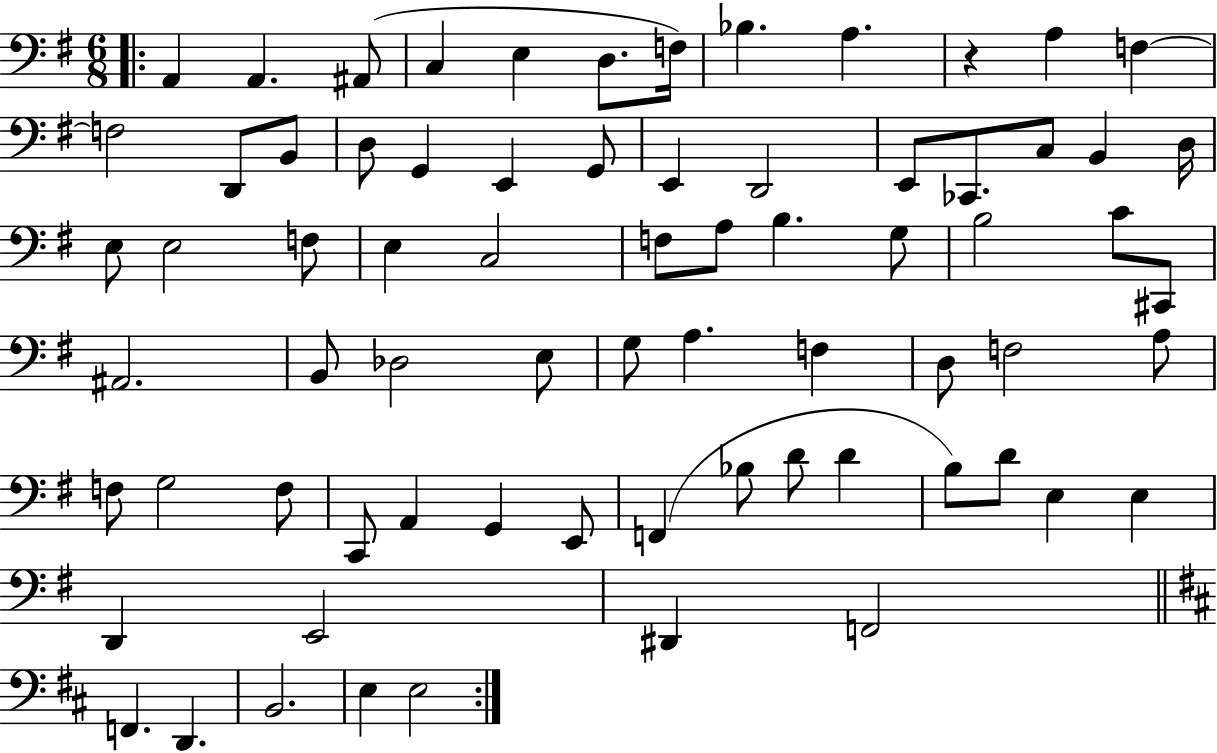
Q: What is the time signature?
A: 6/8